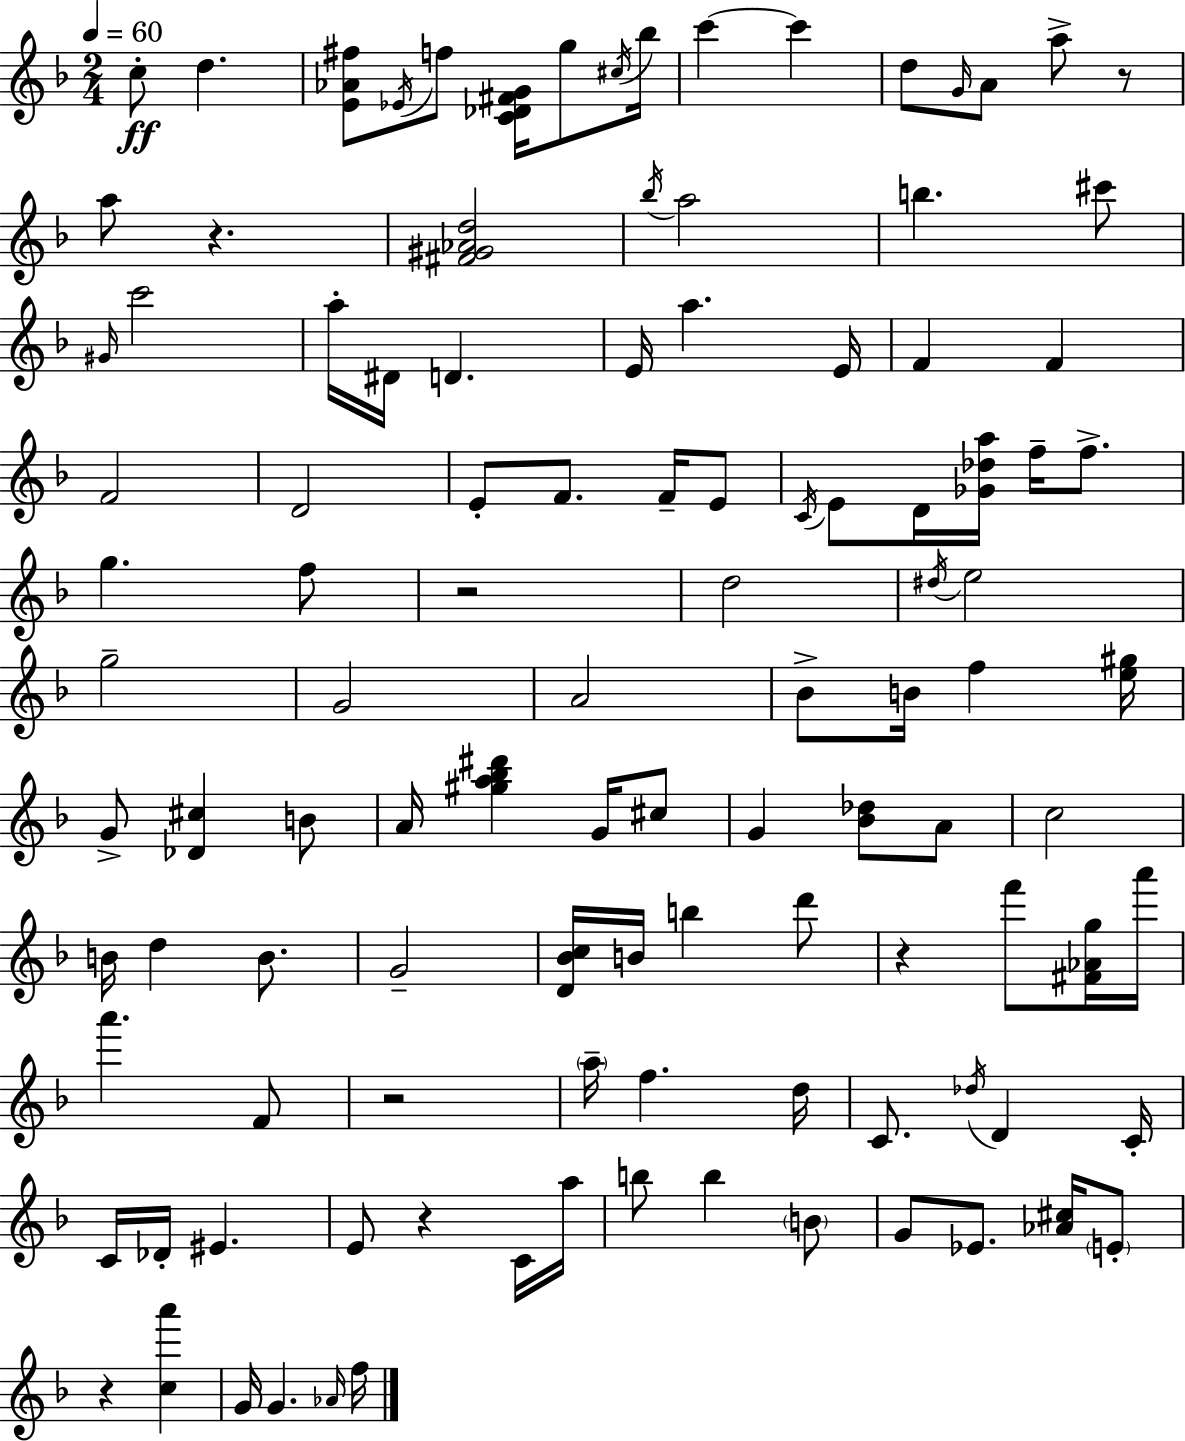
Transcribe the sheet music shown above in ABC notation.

X:1
T:
M:2/4
L:1/8
Q:1/4=60
K:F
!ff!.c d3 | [E_A^f] {/_E/2} =f [C_D^FG]/2 g {/^c/2} b/2 | c'2- c'2 | d {G/2} A !accent!a z |
a z3 | [^F^G_Ad]4 | {/b/2} a4 | =b3 ^c' |
{^G/2} c'4 | .a/2 ^D/2 =D3 | E/2 a3 E/2 | F2 F2 |
F4 | D4 | .E F3/2 !tenuto!F/2 E | {/C/2} E D/2 [_G_da]/2 !tenuto!f/2 !accent!f3/2 |
g3 f | z4 | d4 | {/^d/2} e4 |
!tenuto!g4 | G4 | A4 | !accent!B =B/2 f2 [e^g]/2 |
!accent!G [_D^c]2 =B | A/2 [^gab^d']2 =G/2 ^c | G2 [B_d] A | c4 |
=B/2 d2 =B3/2 | !tenuto!G4 | [DBc]/2 =B/2 =b2 d' | z2 f' [^F_Ag]/2 =a'/2 |
a'3 F | z4 | !tenuto!a/2 f3 d/2 | C3/2 {/_d/2} =D2 .C/2 |
C/2 ._D/2 ^E3 | E z2 C/2 a/2 | =b =b2 =B | G _E3/2 [_A^c]/2 .=E |
z2 [ca']2 | G/2 G3 {_A/2} f/2 |]